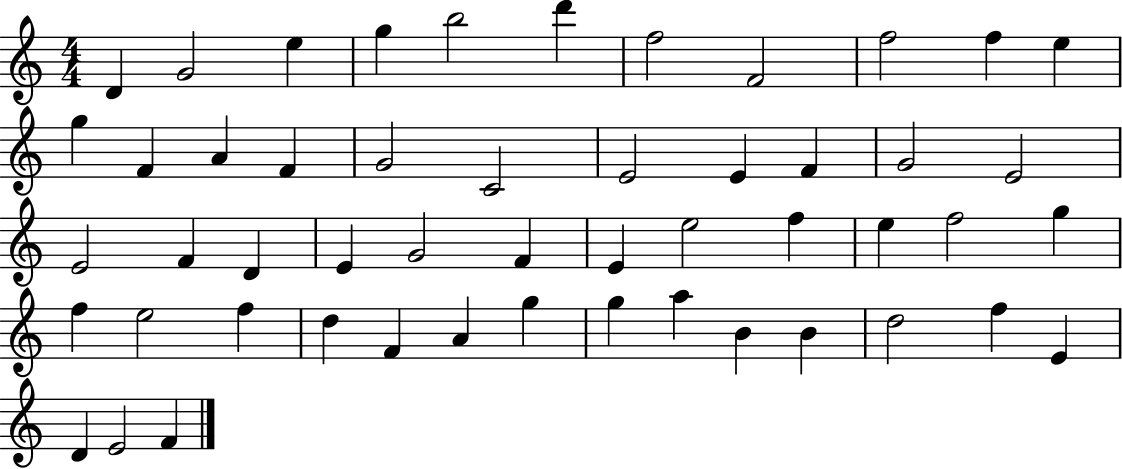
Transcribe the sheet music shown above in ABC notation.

X:1
T:
M:4/4
L:1/8
K:C
D2 G4 e2 | g2 b4 d'2 | f4 F4 | f4 f2 e2 |
g2 F2 A2 F2 | G4 C4 | E4 E2 F2 | G4 E4 |
E4 F2 D2 | E2 G4 F2 | E2 e4 f2 | e2 f4 g2 |
f2 e4 f2 | d2 F2 A2 g2 | g2 a2 B2 B2 | d4 f2 E2 |
D2 E4 F2 |]